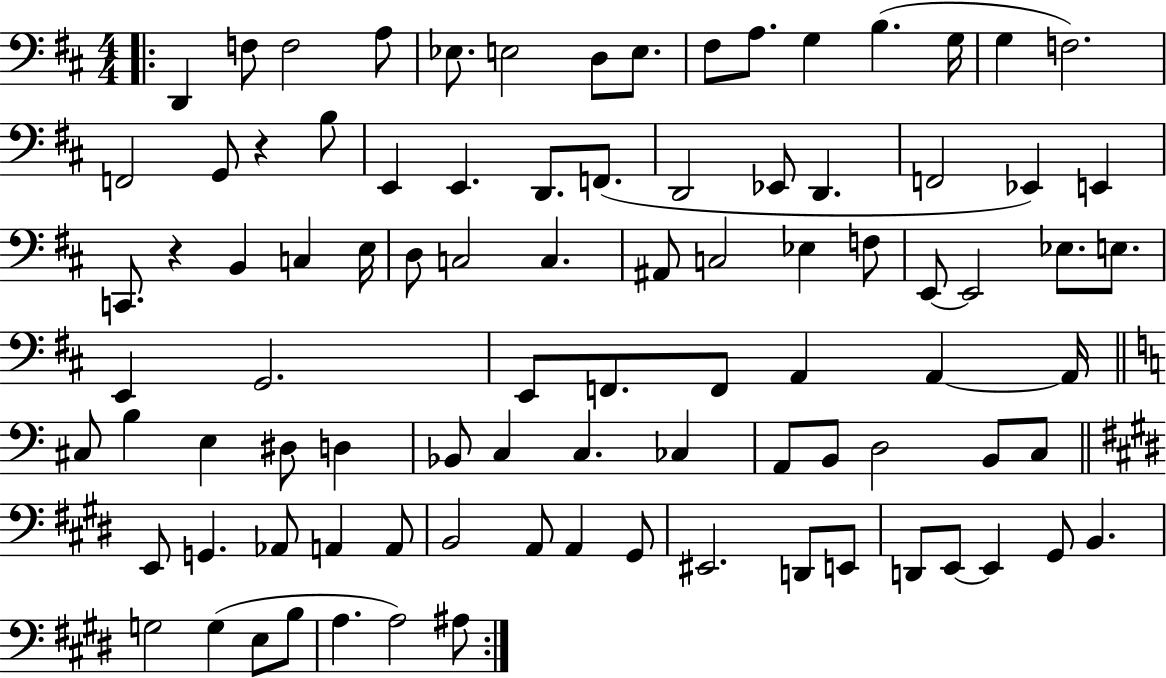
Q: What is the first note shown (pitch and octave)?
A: D2